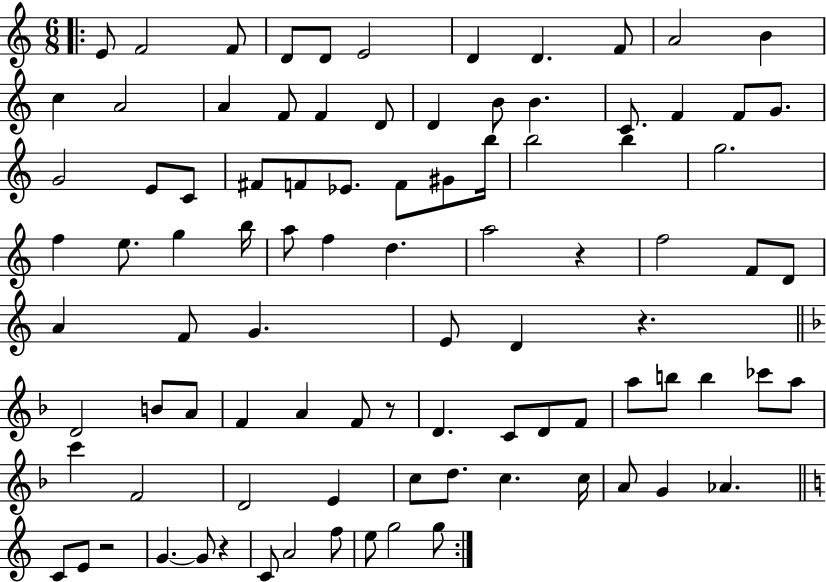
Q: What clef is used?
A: treble